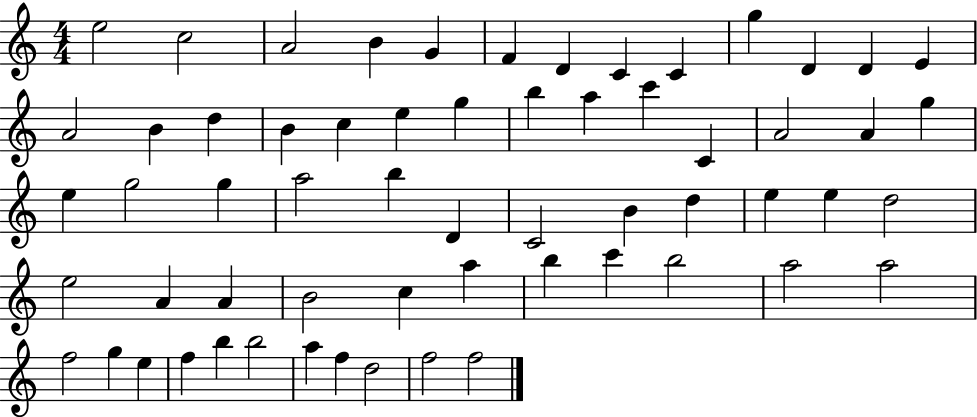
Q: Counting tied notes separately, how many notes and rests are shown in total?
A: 61